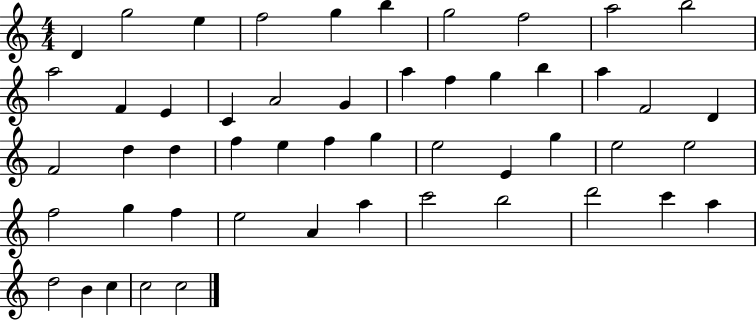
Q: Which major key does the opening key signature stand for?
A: C major